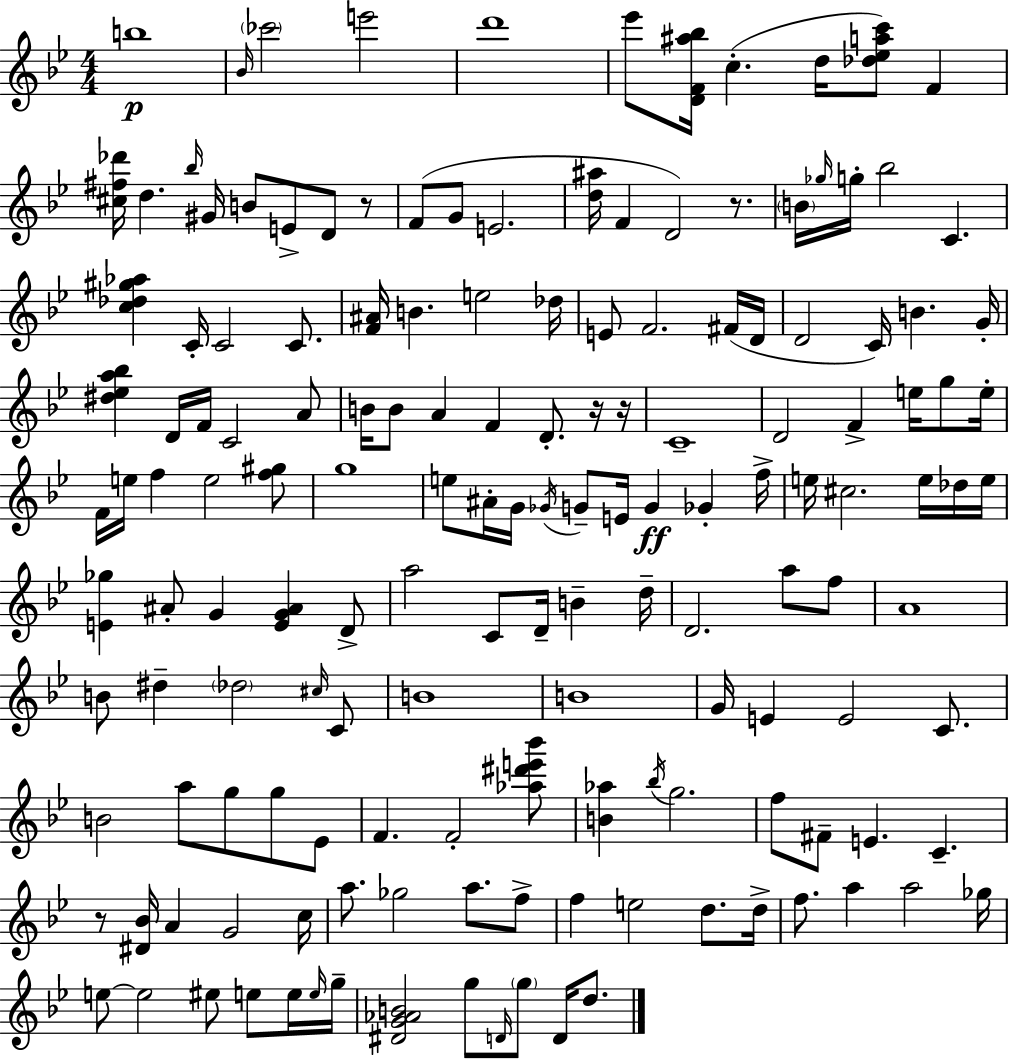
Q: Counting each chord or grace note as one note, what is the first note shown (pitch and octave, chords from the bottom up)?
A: B5